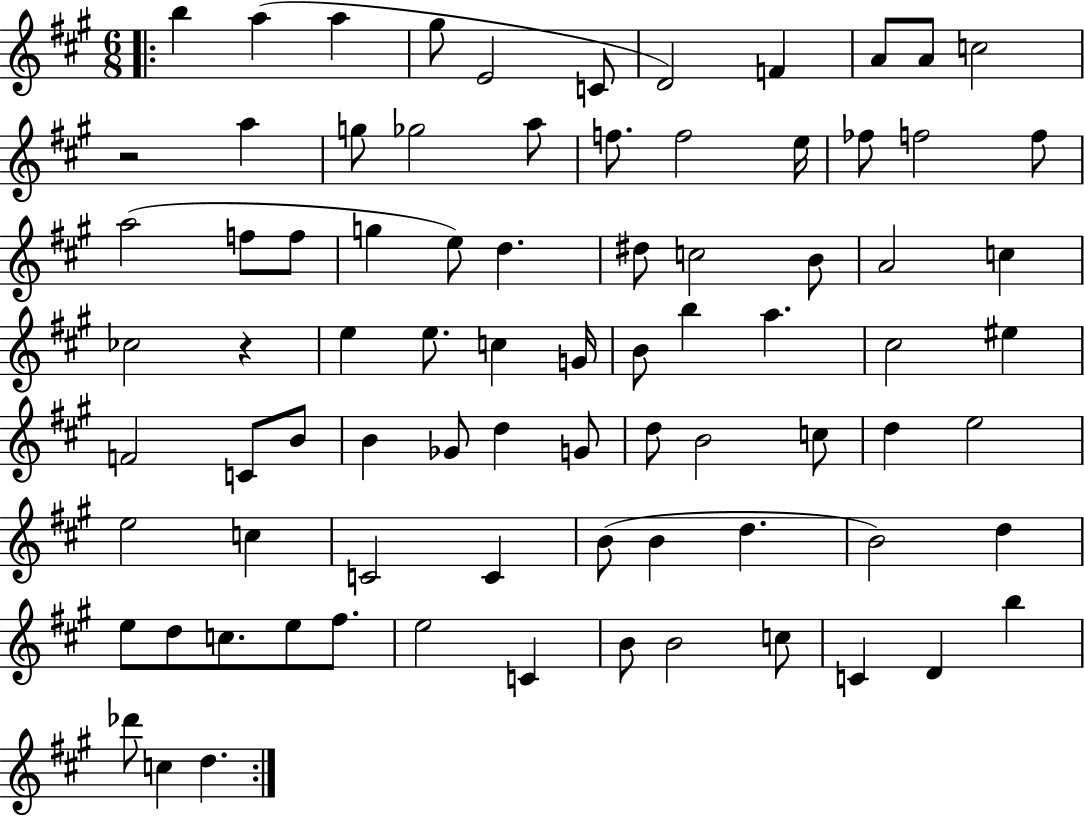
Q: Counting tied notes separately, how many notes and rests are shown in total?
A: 81